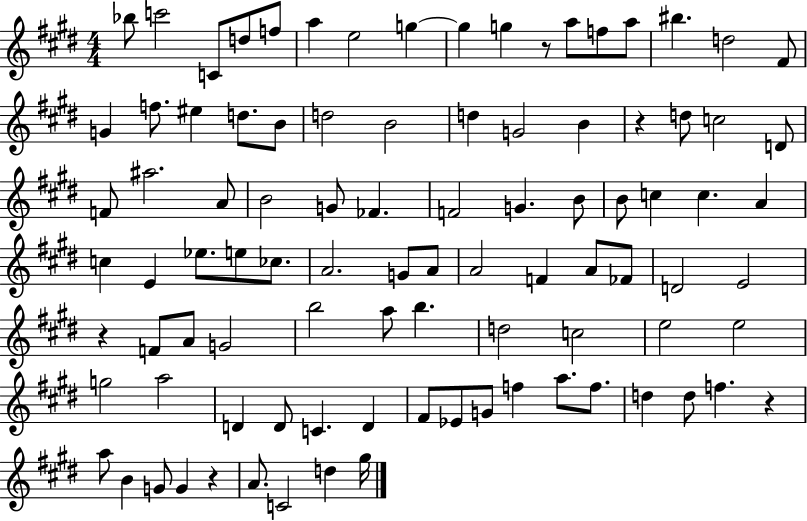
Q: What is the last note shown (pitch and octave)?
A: G#5